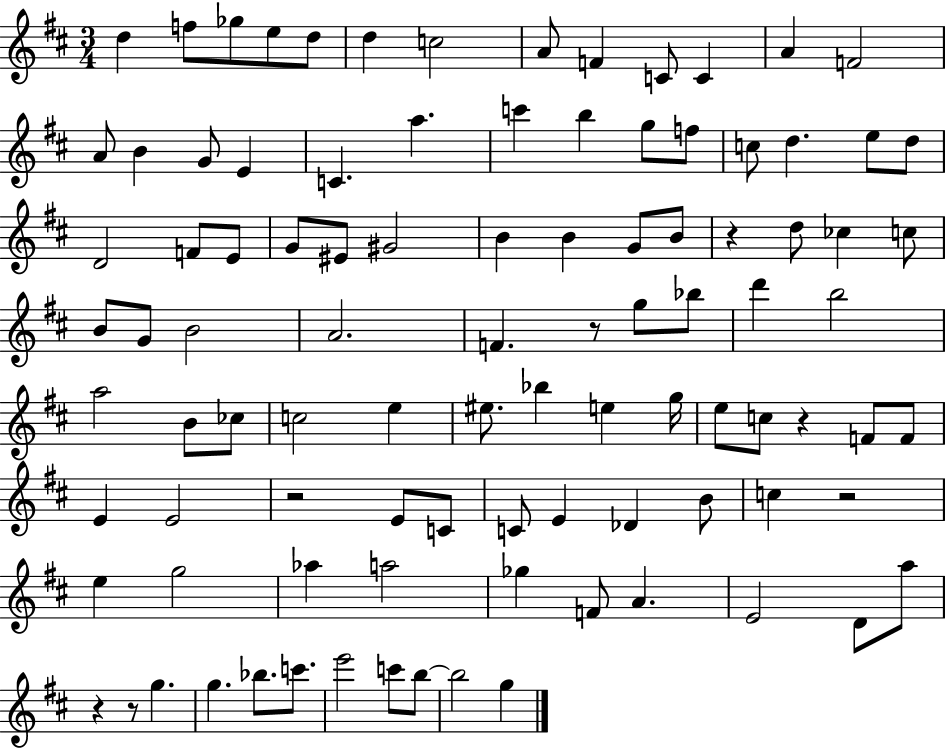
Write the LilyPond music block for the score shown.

{
  \clef treble
  \numericTimeSignature
  \time 3/4
  \key d \major
  d''4 f''8 ges''8 e''8 d''8 | d''4 c''2 | a'8 f'4 c'8 c'4 | a'4 f'2 | \break a'8 b'4 g'8 e'4 | c'4. a''4. | c'''4 b''4 g''8 f''8 | c''8 d''4. e''8 d''8 | \break d'2 f'8 e'8 | g'8 eis'8 gis'2 | b'4 b'4 g'8 b'8 | r4 d''8 ces''4 c''8 | \break b'8 g'8 b'2 | a'2. | f'4. r8 g''8 bes''8 | d'''4 b''2 | \break a''2 b'8 ces''8 | c''2 e''4 | eis''8. bes''4 e''4 g''16 | e''8 c''8 r4 f'8 f'8 | \break e'4 e'2 | r2 e'8 c'8 | c'8 e'4 des'4 b'8 | c''4 r2 | \break e''4 g''2 | aes''4 a''2 | ges''4 f'8 a'4. | e'2 d'8 a''8 | \break r4 r8 g''4. | g''4. bes''8. c'''8. | e'''2 c'''8 b''8~ | b''2 g''4 | \break \bar "|."
}